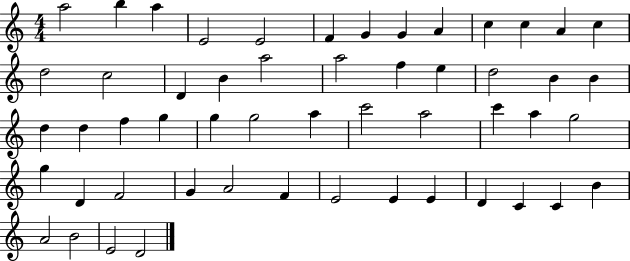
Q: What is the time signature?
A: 4/4